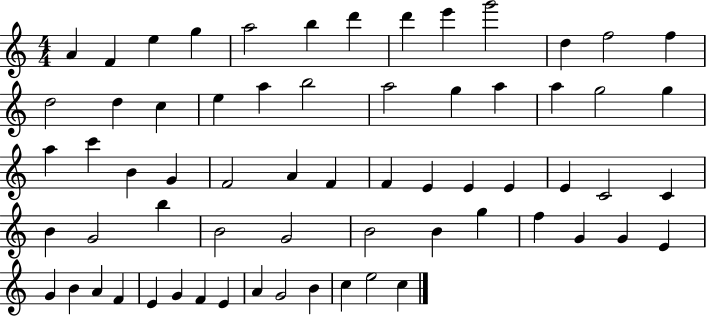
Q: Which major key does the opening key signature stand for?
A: C major